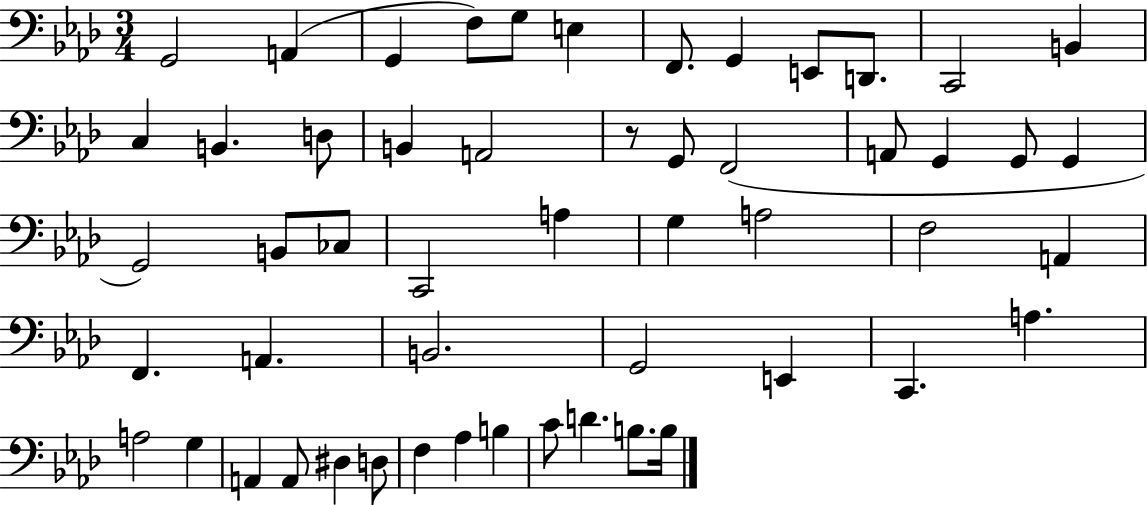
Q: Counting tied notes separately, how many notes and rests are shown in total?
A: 53